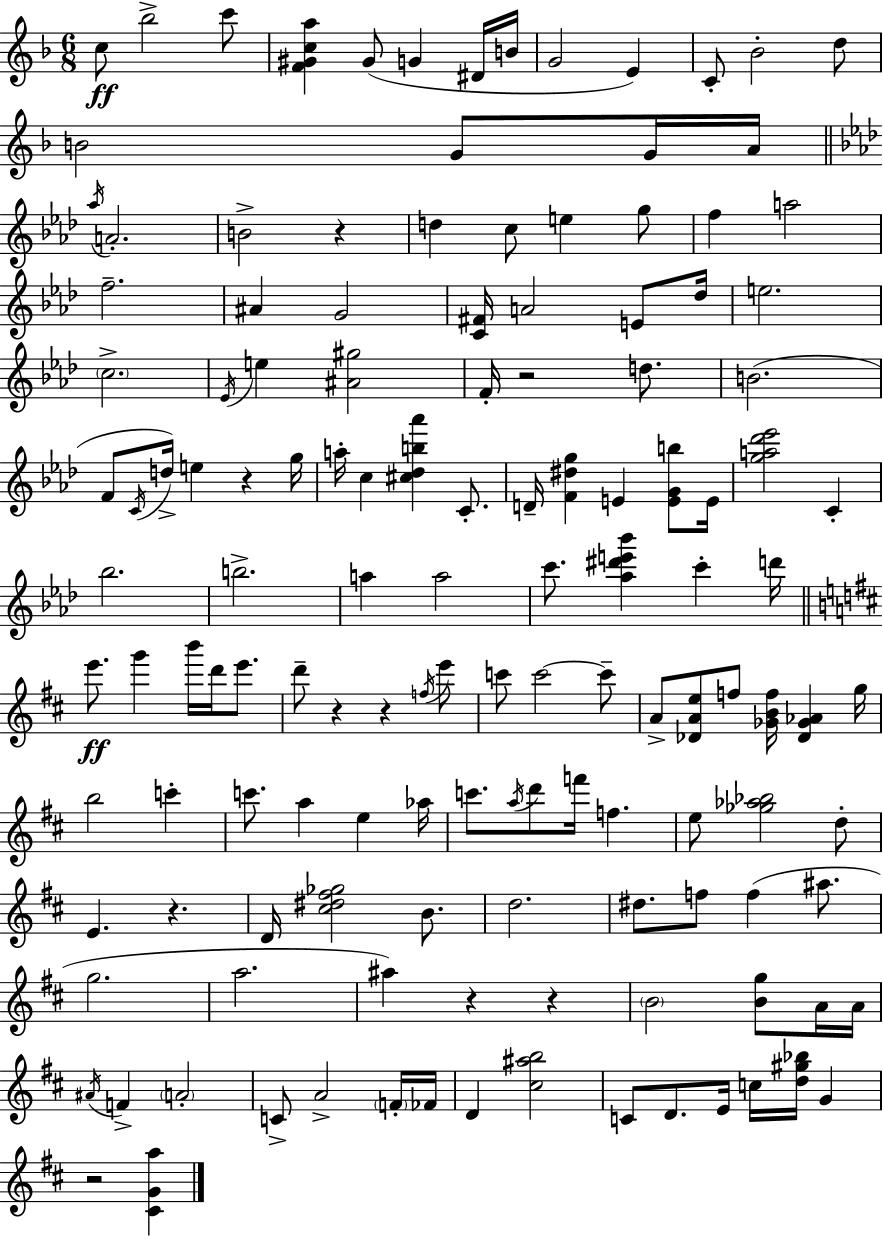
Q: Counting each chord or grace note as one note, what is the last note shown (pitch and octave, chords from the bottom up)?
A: [C#4,G4,A5]